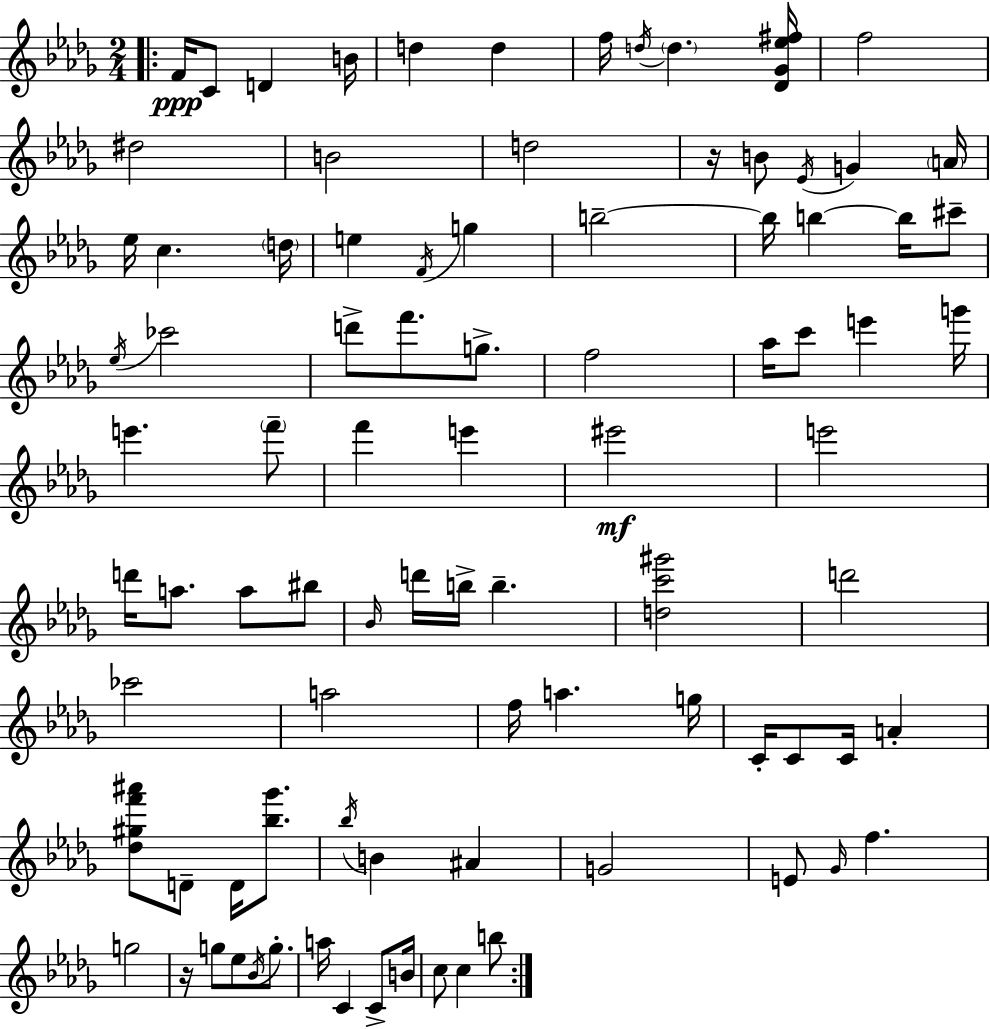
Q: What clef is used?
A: treble